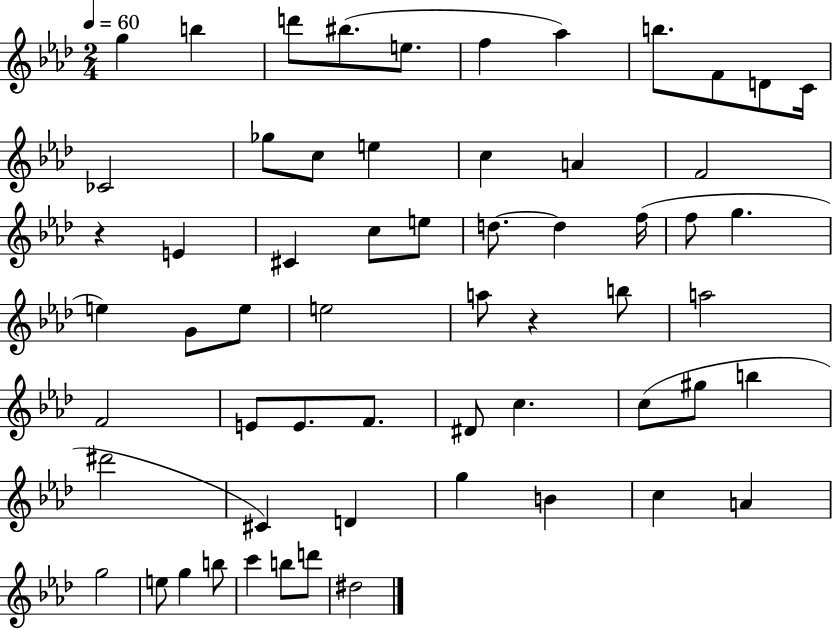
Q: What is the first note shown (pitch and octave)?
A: G5